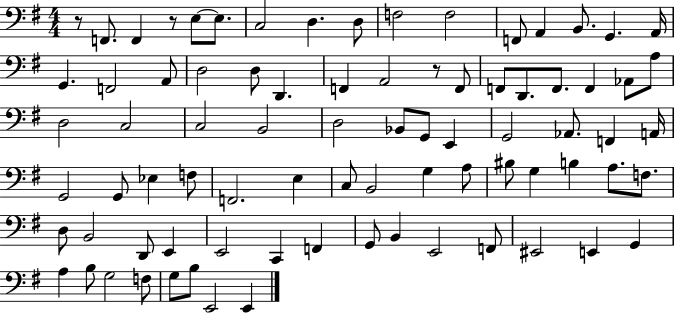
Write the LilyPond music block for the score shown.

{
  \clef bass
  \numericTimeSignature
  \time 4/4
  \key g \major
  r8 f,8. f,4 r8 e8~ e8. | c2 d4. d8 | f2 f2 | f,8 a,4 b,8. g,4. a,16 | \break g,4. f,2 a,8 | d2 d8 d,4. | f,4 a,2 r8 f,8 | f,8 d,8. f,8. f,4 aes,8 a8 | \break d2 c2 | c2 b,2 | d2 bes,8 g,8 e,4 | g,2 aes,8. f,4 a,16 | \break g,2 g,8 ees4 f8 | f,2. e4 | c8 b,2 g4 a8 | bis8 g4 b4 a8. f8. | \break d8 b,2 d,8 e,4 | e,2 c,4 f,4 | g,8 b,4 e,2 f,8 | eis,2 e,4 g,4 | \break a4 b8 g2 f8 | g8 b8 e,2 e,4 | \bar "|."
}